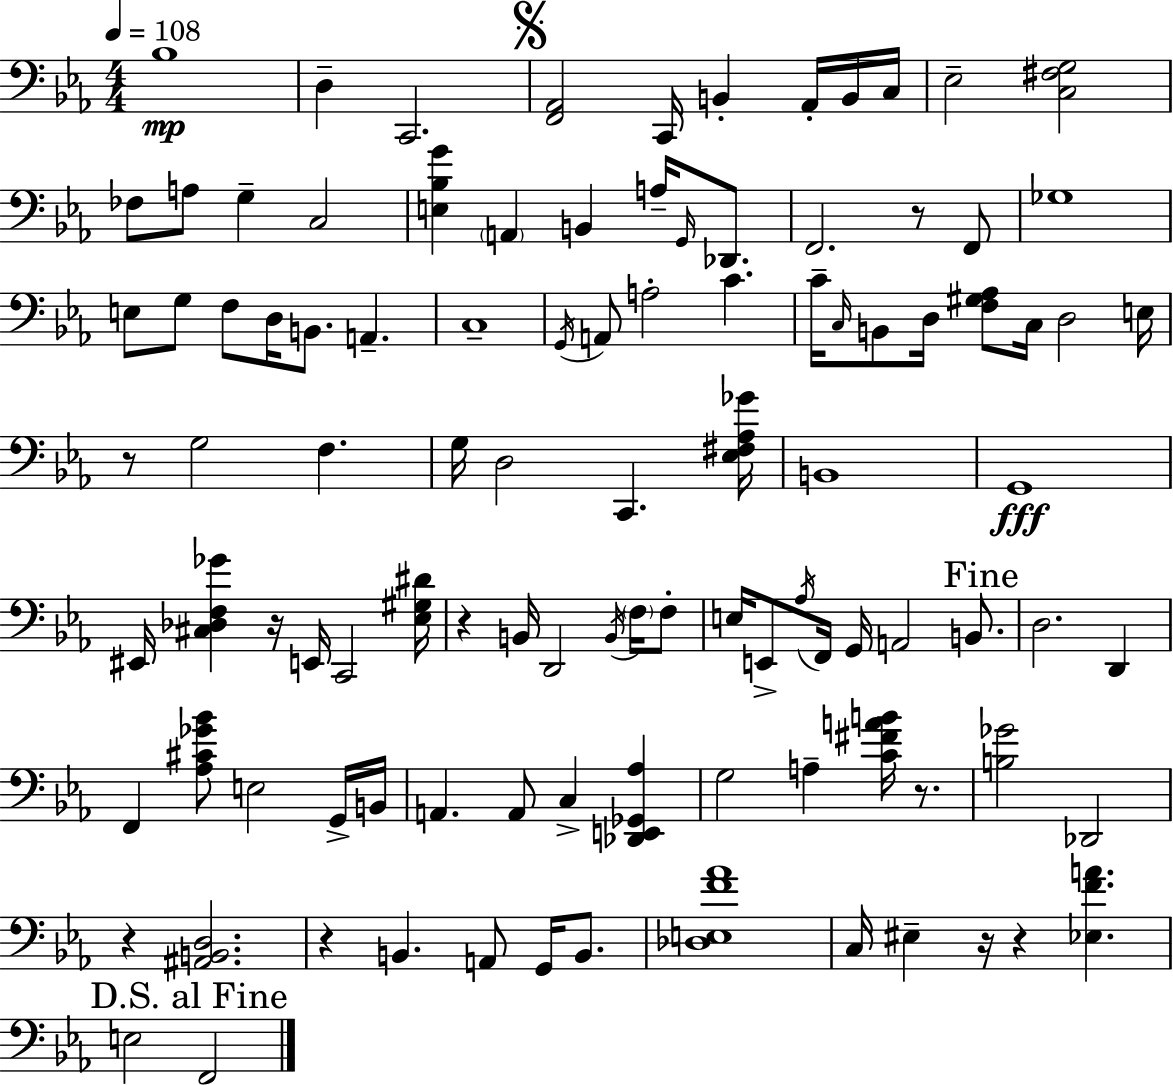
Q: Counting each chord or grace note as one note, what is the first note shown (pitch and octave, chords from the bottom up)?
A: Bb3